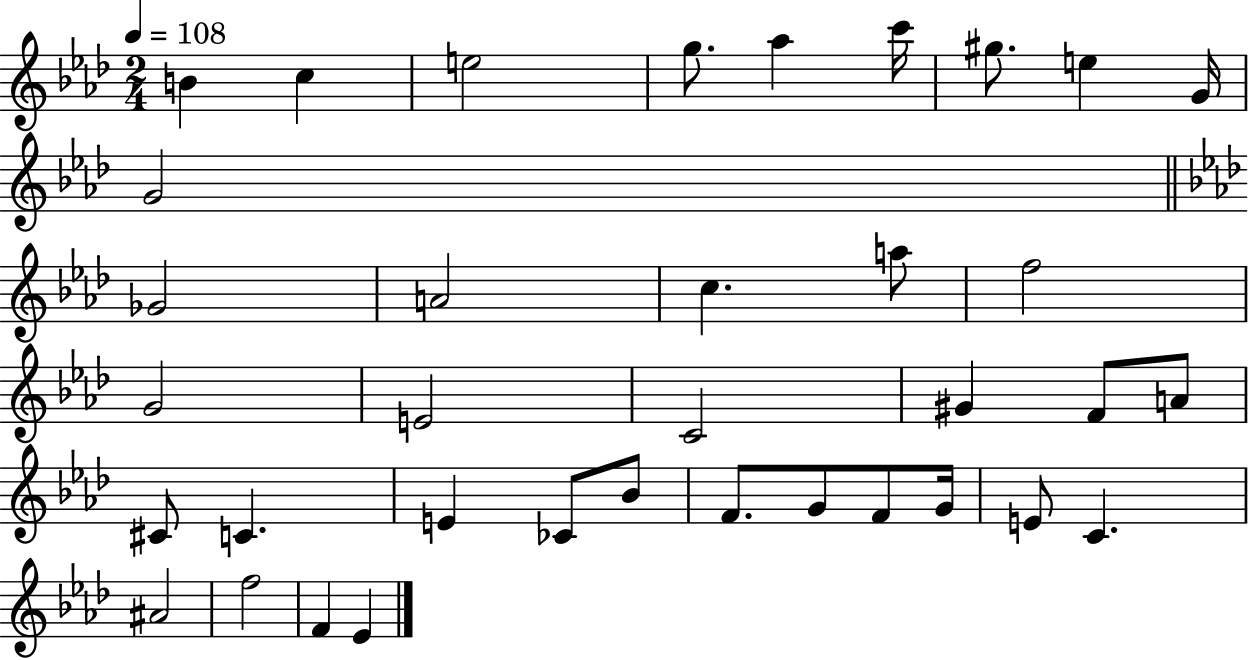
B4/q C5/q E5/h G5/e. Ab5/q C6/s G#5/e. E5/q G4/s G4/h Gb4/h A4/h C5/q. A5/e F5/h G4/h E4/h C4/h G#4/q F4/e A4/e C#4/e C4/q. E4/q Cb4/e Bb4/e F4/e. G4/e F4/e G4/s E4/e C4/q. A#4/h F5/h F4/q Eb4/q